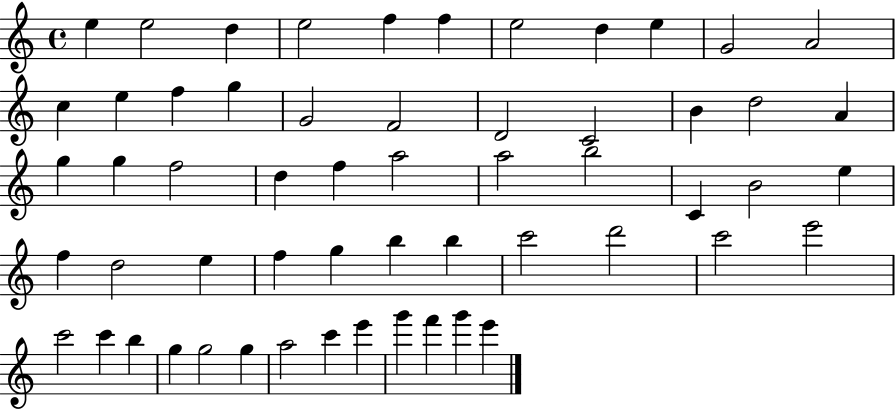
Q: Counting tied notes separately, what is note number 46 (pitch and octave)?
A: C6